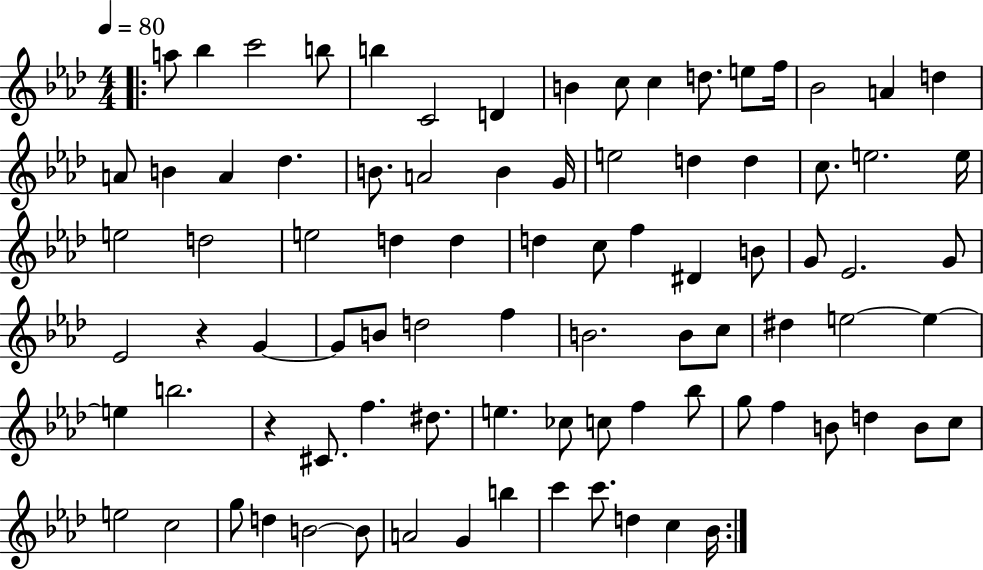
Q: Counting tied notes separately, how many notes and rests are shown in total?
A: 87